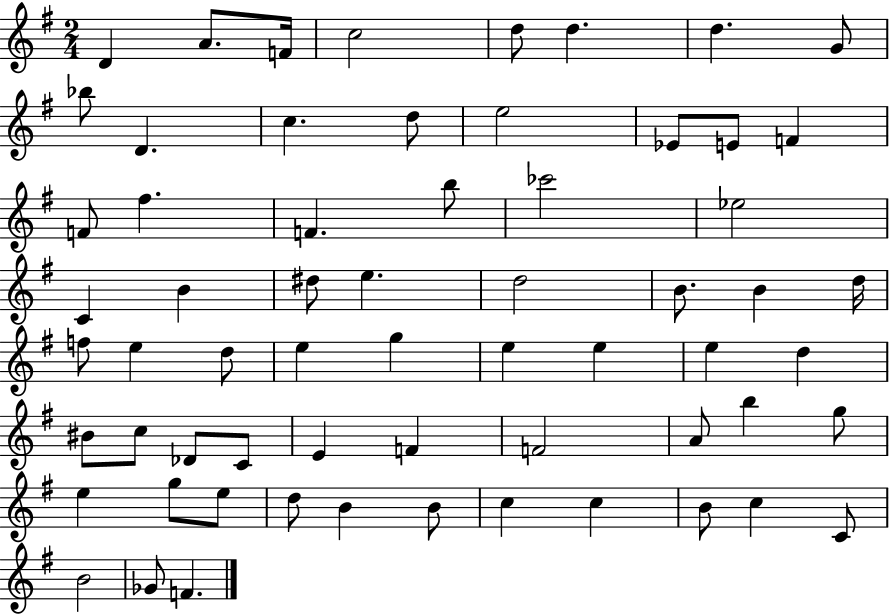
D4/q A4/e. F4/s C5/h D5/e D5/q. D5/q. G4/e Bb5/e D4/q. C5/q. D5/e E5/h Eb4/e E4/e F4/q F4/e F#5/q. F4/q. B5/e Cb6/h Eb5/h C4/q B4/q D#5/e E5/q. D5/h B4/e. B4/q D5/s F5/e E5/q D5/e E5/q G5/q E5/q E5/q E5/q D5/q B#4/e C5/e Db4/e C4/e E4/q F4/q F4/h A4/e B5/q G5/e E5/q G5/e E5/e D5/e B4/q B4/e C5/q C5/q B4/e C5/q C4/e B4/h Gb4/e F4/q.